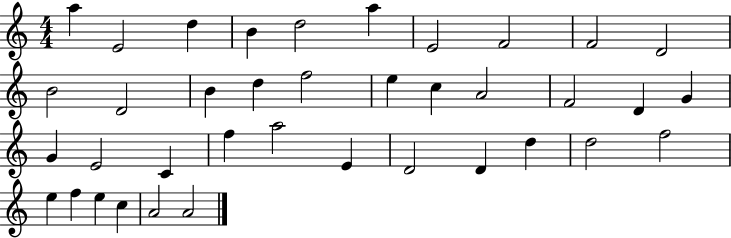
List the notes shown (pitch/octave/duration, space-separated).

A5/q E4/h D5/q B4/q D5/h A5/q E4/h F4/h F4/h D4/h B4/h D4/h B4/q D5/q F5/h E5/q C5/q A4/h F4/h D4/q G4/q G4/q E4/h C4/q F5/q A5/h E4/q D4/h D4/q D5/q D5/h F5/h E5/q F5/q E5/q C5/q A4/h A4/h